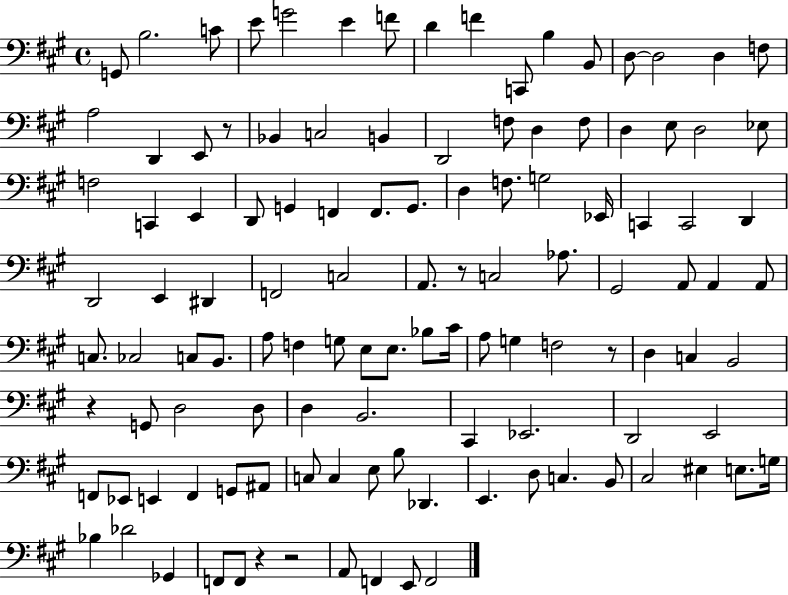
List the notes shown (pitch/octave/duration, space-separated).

G2/e B3/h. C4/e E4/e G4/h E4/q F4/e D4/q F4/q C2/e B3/q B2/e D3/e D3/h D3/q F3/e A3/h D2/q E2/e R/e Bb2/q C3/h B2/q D2/h F3/e D3/q F3/e D3/q E3/e D3/h Eb3/e F3/h C2/q E2/q D2/e G2/q F2/q F2/e. G2/e. D3/q F3/e. G3/h Eb2/s C2/q C2/h D2/q D2/h E2/q D#2/q F2/h C3/h A2/e. R/e C3/h Ab3/e. G#2/h A2/e A2/q A2/e C3/e. Cb3/h C3/e B2/e. A3/e F3/q G3/e E3/e E3/e. Bb3/e C#4/s A3/e G3/q F3/h R/e D3/q C3/q B2/h R/q G2/e D3/h D3/e D3/q B2/h. C#2/q Eb2/h. D2/h E2/h F2/e Eb2/e E2/q F2/q G2/e A#2/e C3/e C3/q E3/e B3/e Db2/q. E2/q. D3/e C3/q. B2/e C#3/h E#3/q E3/e. G3/s Bb3/q Db4/h Gb2/q F2/e F2/e R/q R/h A2/e F2/q E2/e F2/h